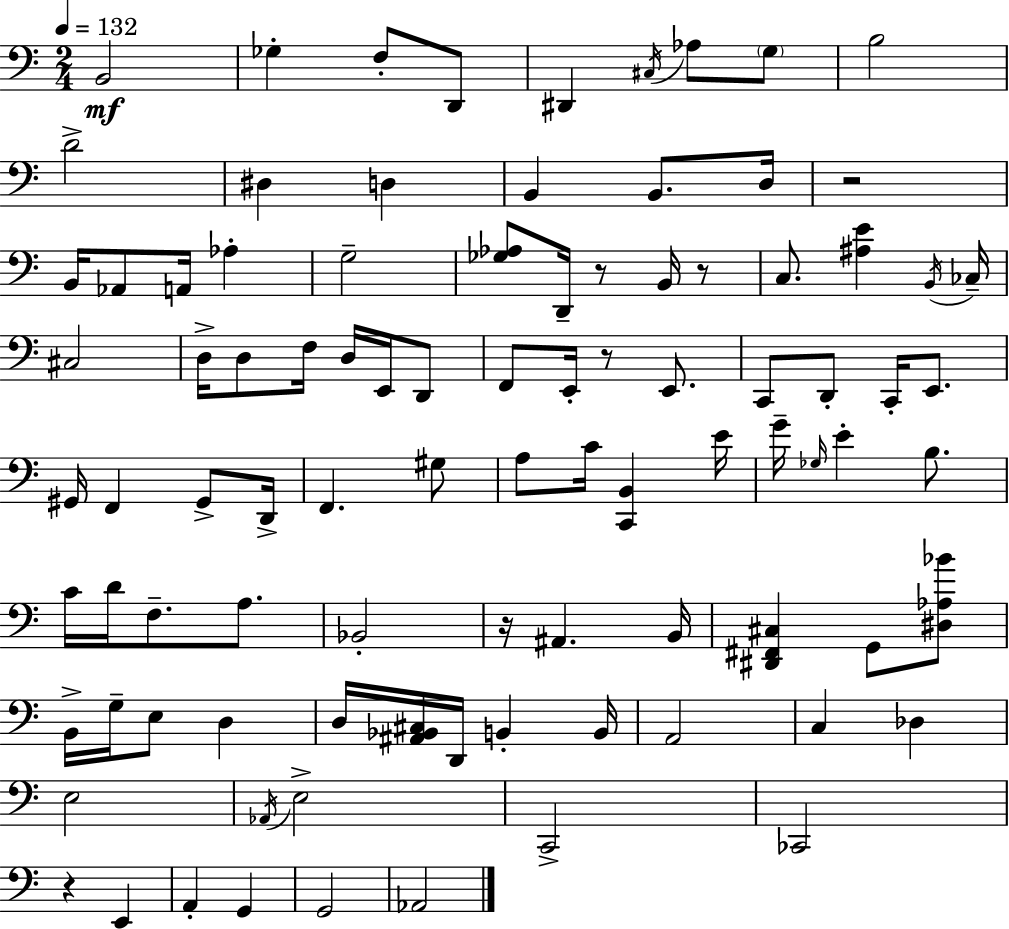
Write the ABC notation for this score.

X:1
T:
M:2/4
L:1/8
Q:1/4=132
K:C clef=bass
!mf!B,,4 | ._G,2 .F, D,, | ^D,,2 {/^C,/2} _A, G, | B,4 |
!accent!D4 | ^D,2 =D,2 | B,,2 B,,3/2 D,/2 | z4 |
B,,/2 _A,, =A,,/2 ._A,2 | !tenuto!G,4 | [_G,_A,] !tenuto!D,,/2 z B,,/2 z | C,3/2 [^A,E]2 {/B,,/2} !tenuto!_C,/2 |
^C,4 | !accent!D,/2 D, F,/2 D,/2 E,,/2 D,, | F,, .E,,/2 z E,,3/2 | C,, .D,, .C,,/2 E,,3/2 |
^G,,/2 F,,2 !accent!^G,, !accent!D,,/2 | F,,3 ^G, | A, C/2 [C,,B,,]2 E/2 | !tenuto!G/2 {_G,/2} .E2 B,3/2 |
C/2 D/2 !tenuto!F,3/2 A,3/2 | ._B,,4 | z/2 ^A,,3 B,,/2 | [^D,,^F,,^C,]2 G,, [^D,_A,_B] |
!accent!B,,/2 !tenuto!G,/2 E, D,2 | D,/2 [^A,,_B,,^C,]/2 D,,/2 .=B,,2 =B,,/2 | A,,4 | C,2 _D,2 |
E,4 | {/_A,,/2} !accent!E,4 | !accent!C,,4 | _C,,4 |
z2 E,,2 | .A,,2 G,,2 | G,,4 | _A,,4 |]